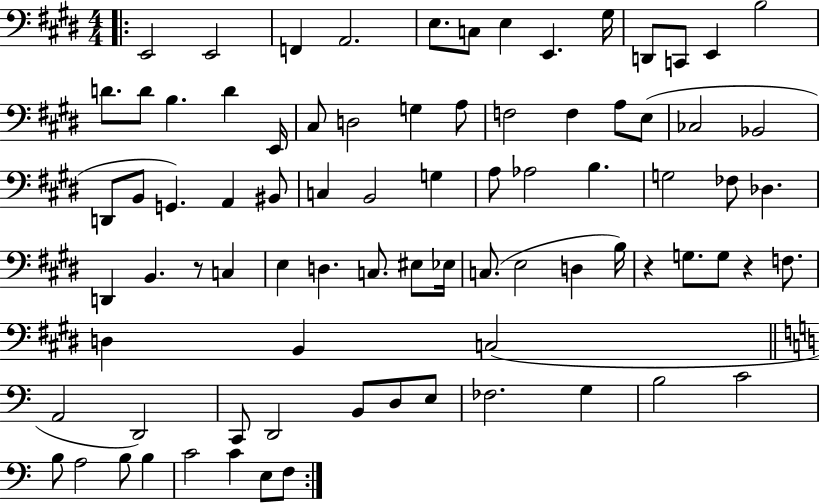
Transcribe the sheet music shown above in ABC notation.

X:1
T:
M:4/4
L:1/8
K:E clef=bass
|: E,,4 E,,4 | =F,,2 A,,6 | E,3/2 =C, E,2 E,,3 G,/2 | =D,, =C,, E,,2 B,4 |
=D3/2 =D B,3 =D2 E,,/2 | C, =D,4 =G,2 A, | =F,4 =F,2 A, (E, | _C,4 _B,,4 |
=D,, B,, =G,,3) A,,2 ^B,, | =C,2 B,,4 =G,2 | A, _A,4 B,3 | =G,4 _F, _D,3 |
=D,,2 B,,3 z =C,2 | E,2 =D,3 =C,3/2 ^E, _E,/2 | (=C,3/2 E,4 =D,2 B,/2) | z2 =G,3/2 =G, z2 =F,3/2 |
=D,2 B,,2 (=C,4 ||
K:C clef=bass
A,,4 D,,4) | C,, D,,4 B,, D, E, | _F,6 G,2 | B,4 C4 |
B, A,4 B, B,2 | C4 C2 E, F, :|